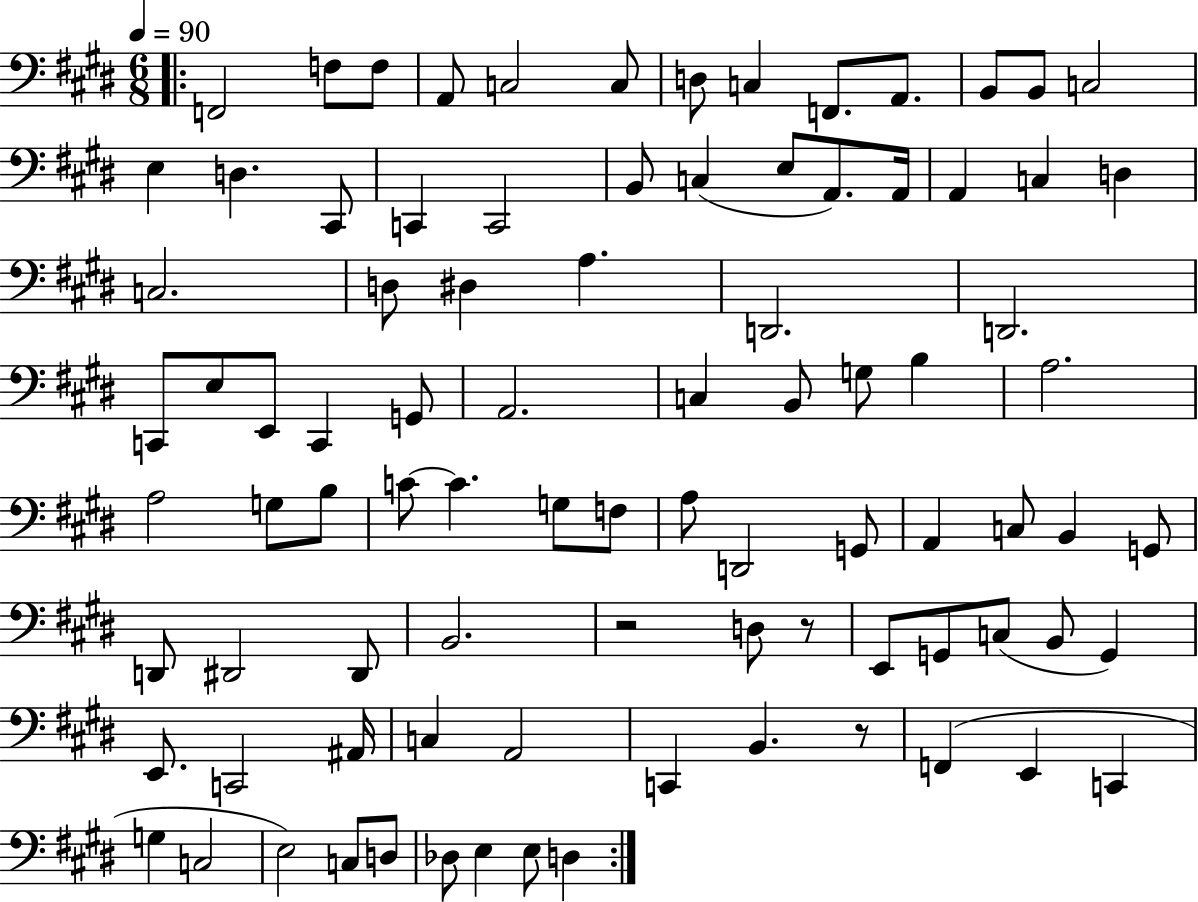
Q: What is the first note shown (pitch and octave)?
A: F2